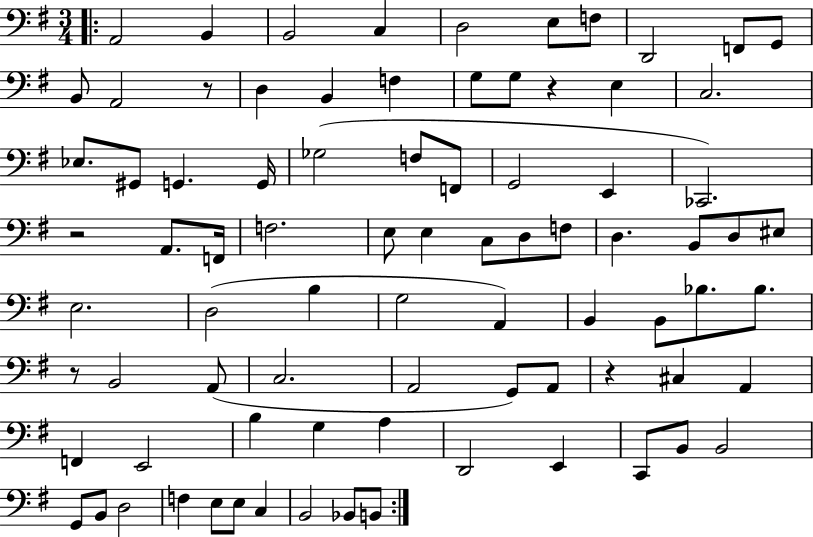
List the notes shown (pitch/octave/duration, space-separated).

A2/h B2/q B2/h C3/q D3/h E3/e F3/e D2/h F2/e G2/e B2/e A2/h R/e D3/q B2/q F3/q G3/e G3/e R/q E3/q C3/h. Eb3/e. G#2/e G2/q. G2/s Gb3/h F3/e F2/e G2/h E2/q Cb2/h. R/h A2/e. F2/s F3/h. E3/e E3/q C3/e D3/e F3/e D3/q. B2/e D3/e E#3/e E3/h. D3/h B3/q G3/h A2/q B2/q B2/e Bb3/e. Bb3/e. R/e B2/h A2/e C3/h. A2/h G2/e A2/e R/q C#3/q A2/q F2/q E2/h B3/q G3/q A3/q D2/h E2/q C2/e B2/e B2/h G2/e B2/e D3/h F3/q E3/e E3/e C3/q B2/h Bb2/e B2/e